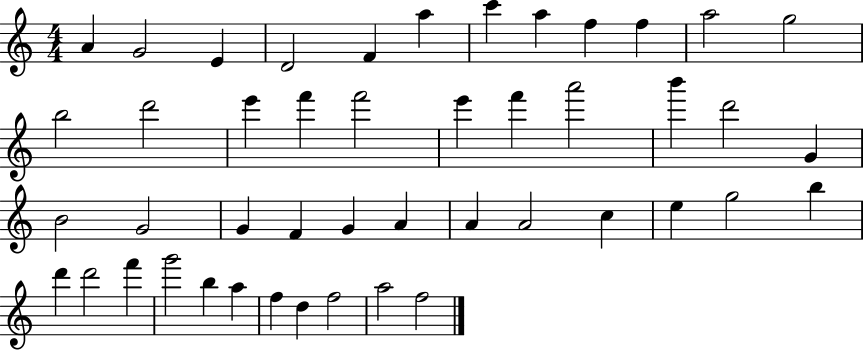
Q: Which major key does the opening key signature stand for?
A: C major